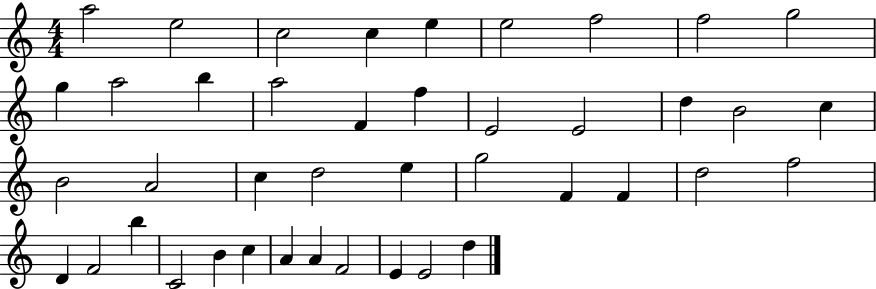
X:1
T:
M:4/4
L:1/8
K:C
a4 e4 | c4 c2 e2 | e4 f4 | f4 g4 |
g2 a4 b2 | a4 F2 f2 | E4 E4 | d2 B4 c2 |
B4 A4 | c2 d4 e2 | g4 F2 F2 | d4 f4 |
D2 F4 b2 | C4 B2 c2 | A2 A2 F4 | E2 E4 d2 |]